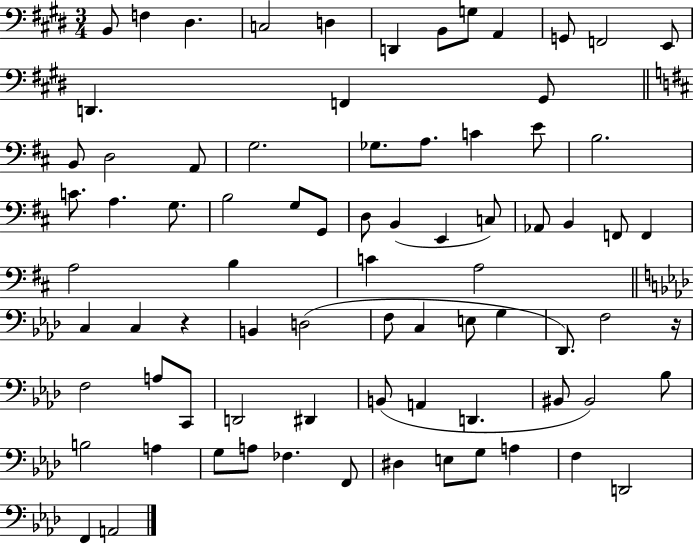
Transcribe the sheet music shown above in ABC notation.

X:1
T:
M:3/4
L:1/8
K:E clef=bass
B,, =F,2 D,3 | =C,4 =D,2 | =D,,2 B,, =G, A,,2 | =G,, =F,,4 E,, |
=D,,3 =F,,2 G,, ||
K:D clef=bass
B,, D,4 A,, | G,6 | _G,3/2 A,3/2 =C2 E | B,6 |
=C3/2 A,3 G,3/2 | B,4 G, G,, | D, (B,,2 E,,2 =C,) | _A,, B,,2 =F,, =F,,2 |
A,4 B,2 | =C2 A,4 ||
K:Fm clef=bass
C,2 C,2 z2 | =B,,2 (=D,4 | F, C,2 =E, G,2 | D,,3/2) F,4 z/2 |
F,4 =A, C,, | =D,,4 ^D,,2 | (=B,, =A,,2 =D,,3 | ^B,, ^B,,4) _B, |
=B,4 =A,2 | G, =A, _F,3 =F,, | ^D,2 =E, G, =A,2 | F,2 =D,,4 |
F,,2 =A,,4 |]